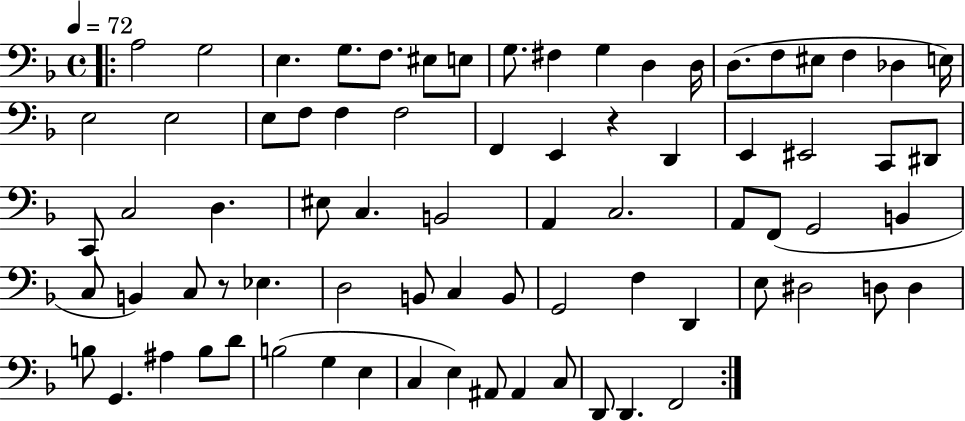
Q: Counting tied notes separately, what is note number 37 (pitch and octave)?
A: B2